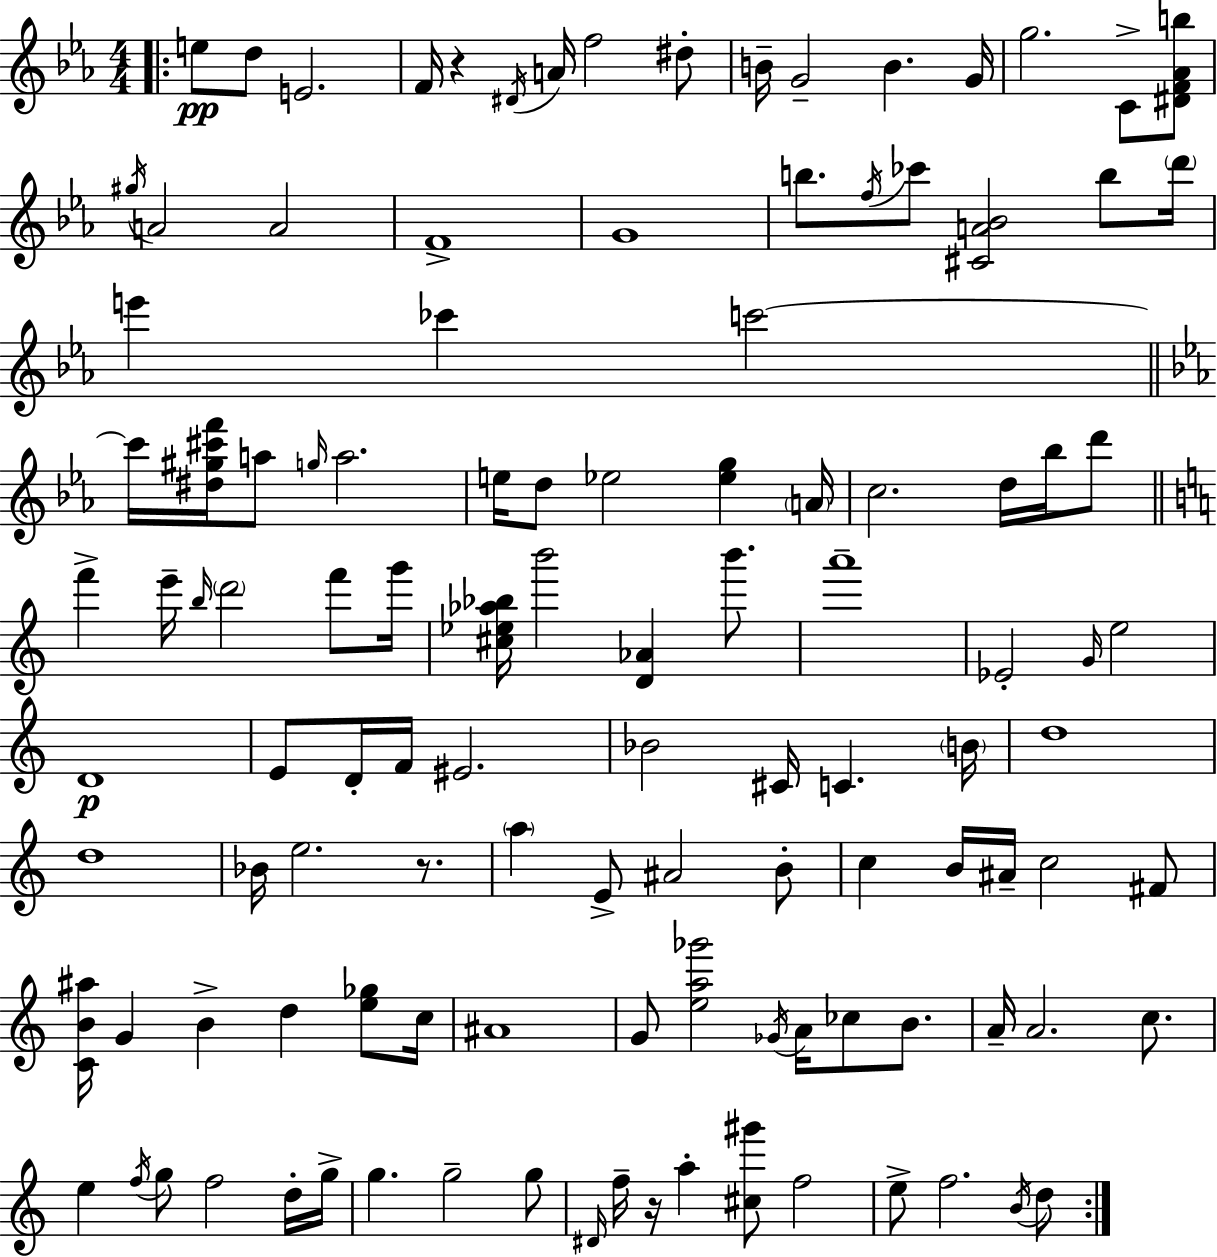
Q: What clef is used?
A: treble